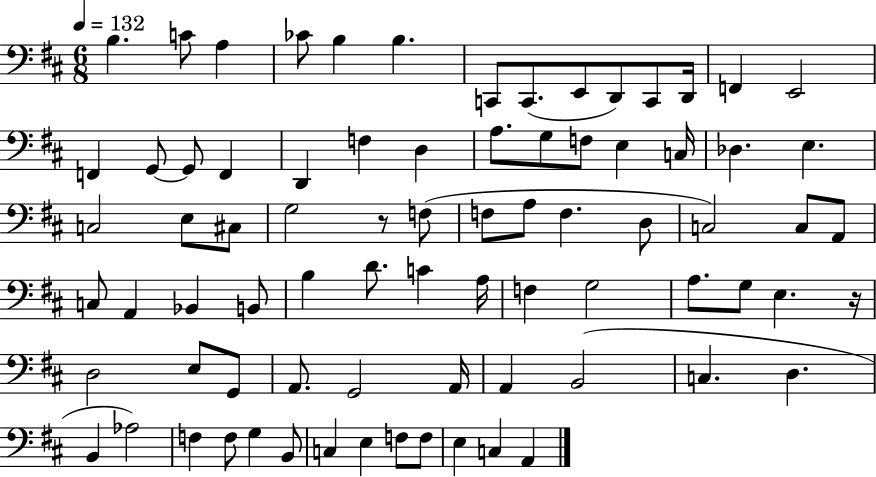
B3/q. C4/e A3/q Cb4/e B3/q B3/q. C2/e C2/e. E2/e D2/e C2/e D2/s F2/q E2/h F2/q G2/e G2/e F2/q D2/q F3/q D3/q A3/e. G3/e F3/e E3/q C3/s Db3/q. E3/q. C3/h E3/e C#3/e G3/h R/e F3/e F3/e A3/e F3/q. D3/e C3/h C3/e A2/e C3/e A2/q Bb2/q B2/e B3/q D4/e. C4/q A3/s F3/q G3/h A3/e. G3/e E3/q. R/s D3/h E3/e G2/e A2/e. G2/h A2/s A2/q B2/h C3/q. D3/q. B2/q Ab3/h F3/q F3/e G3/q B2/e C3/q E3/q F3/e F3/e E3/q C3/q A2/q